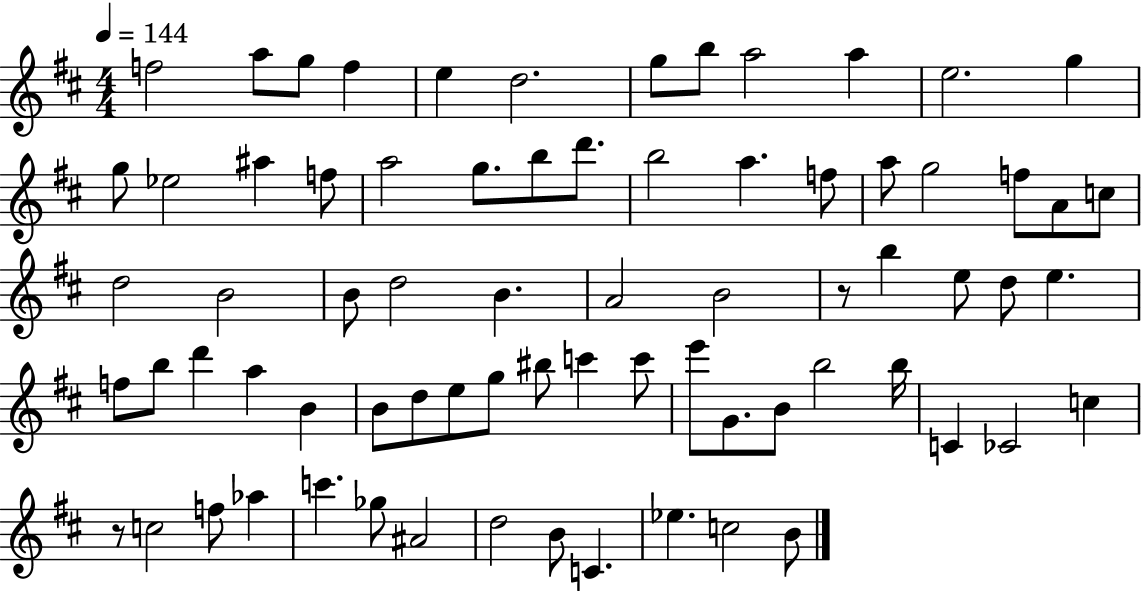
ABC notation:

X:1
T:
M:4/4
L:1/8
Q:1/4=144
K:D
=f4 a g =f2 | e2 d6 | g b a4 a2 | e6 g2 |
g _e4 ^a2 =f | a4 g3/2 b d'3/2 | b4 a3 =f | a g4 =f A =c |
d4 B4 | B d4 B3 | A4 B4 | z b2 e d e3 |
=f b d'2 a2 B2 | B d e g ^b =c'2 =c' | e' G3/2 B b4 b/2 | =C2 _C4 =c2 |
z =c4 =f _a2 | =c'3 _g ^A4 | d4 B =C3 | _e3 =c4 B |]